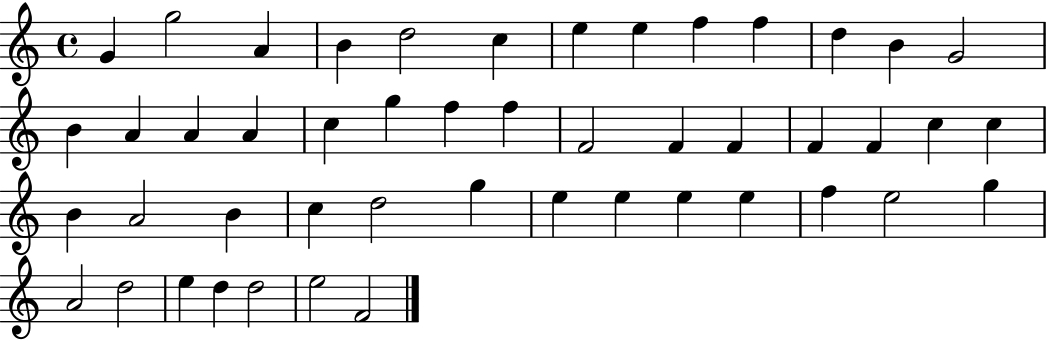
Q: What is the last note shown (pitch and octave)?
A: F4